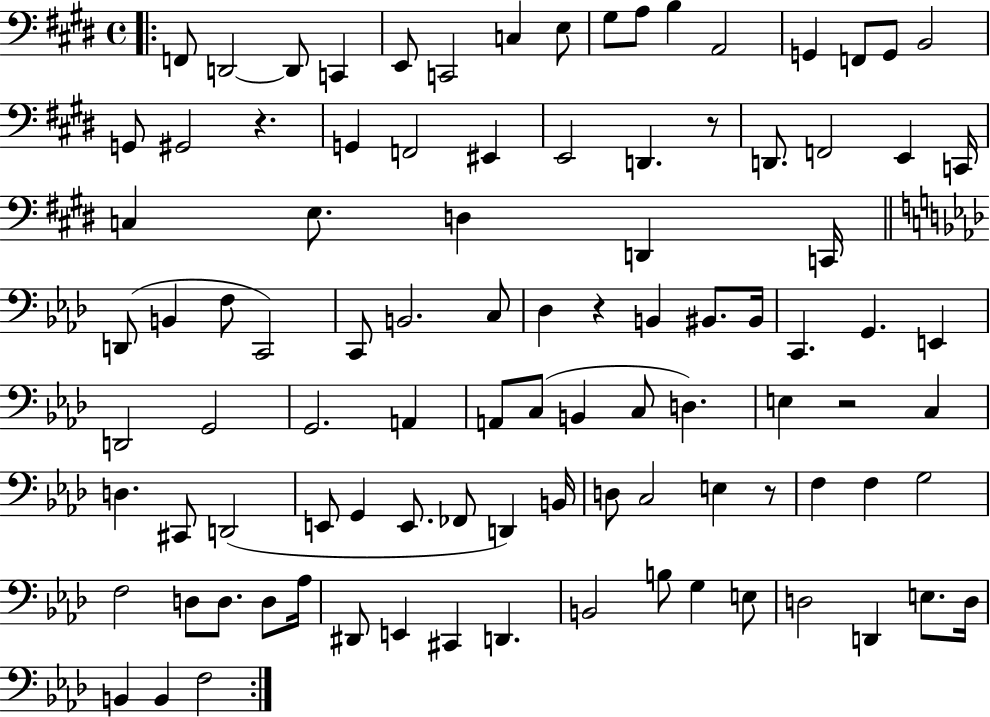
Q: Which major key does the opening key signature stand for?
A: E major